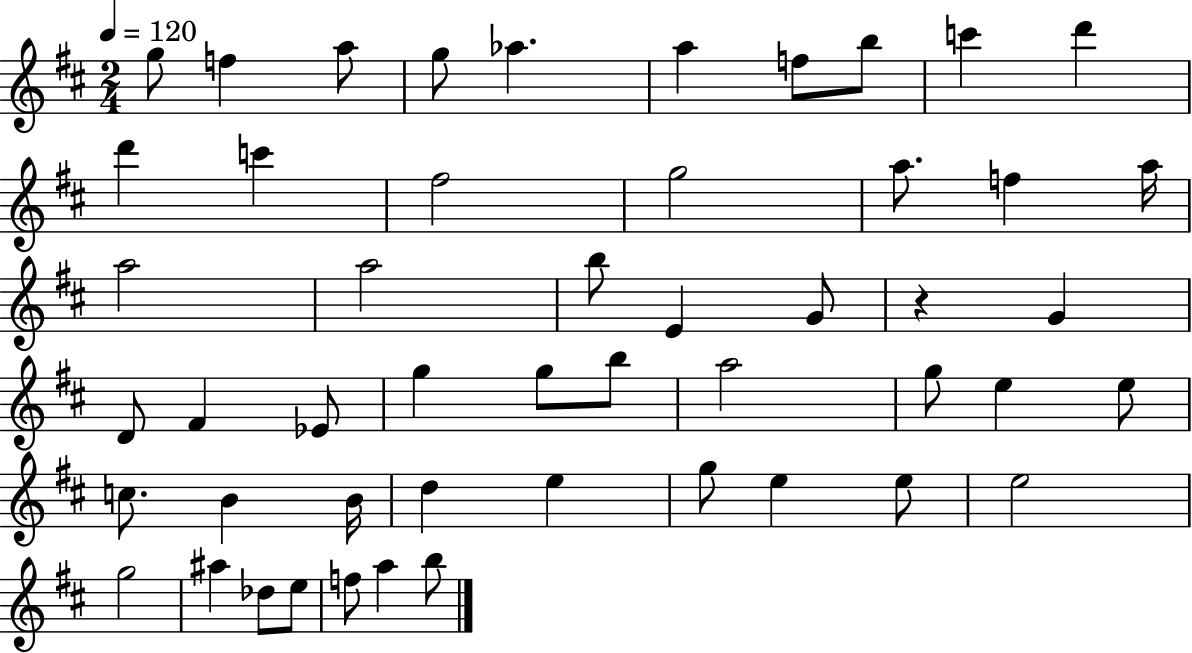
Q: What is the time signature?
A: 2/4